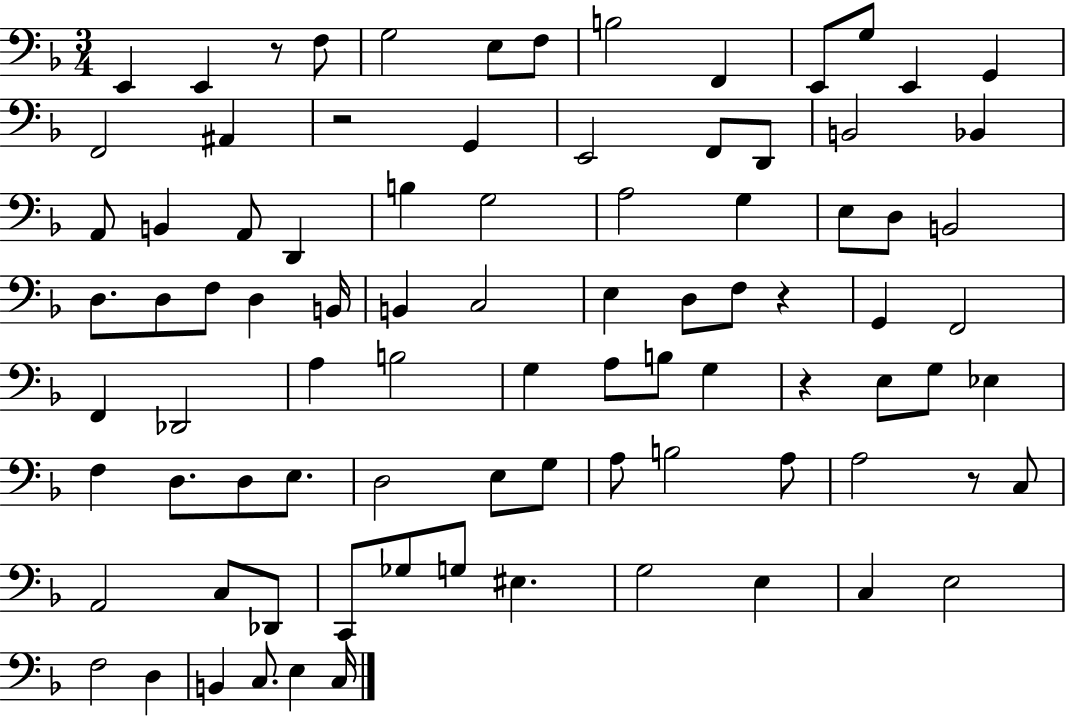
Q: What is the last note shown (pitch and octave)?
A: C3